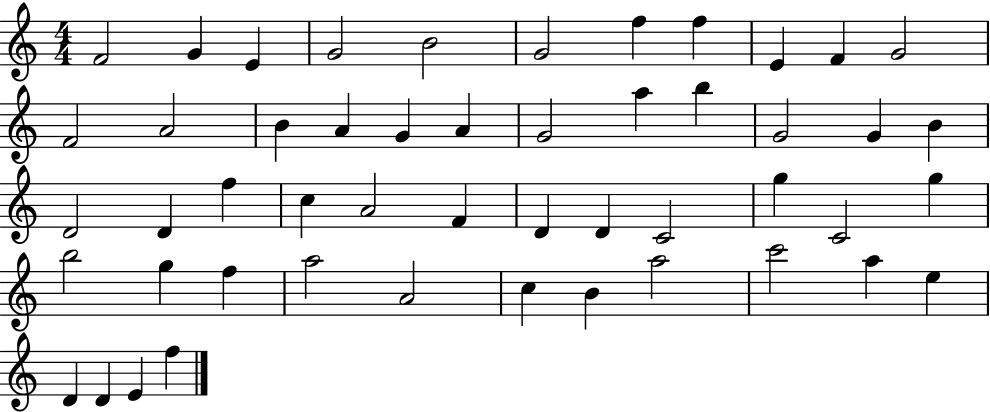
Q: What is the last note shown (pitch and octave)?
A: F5